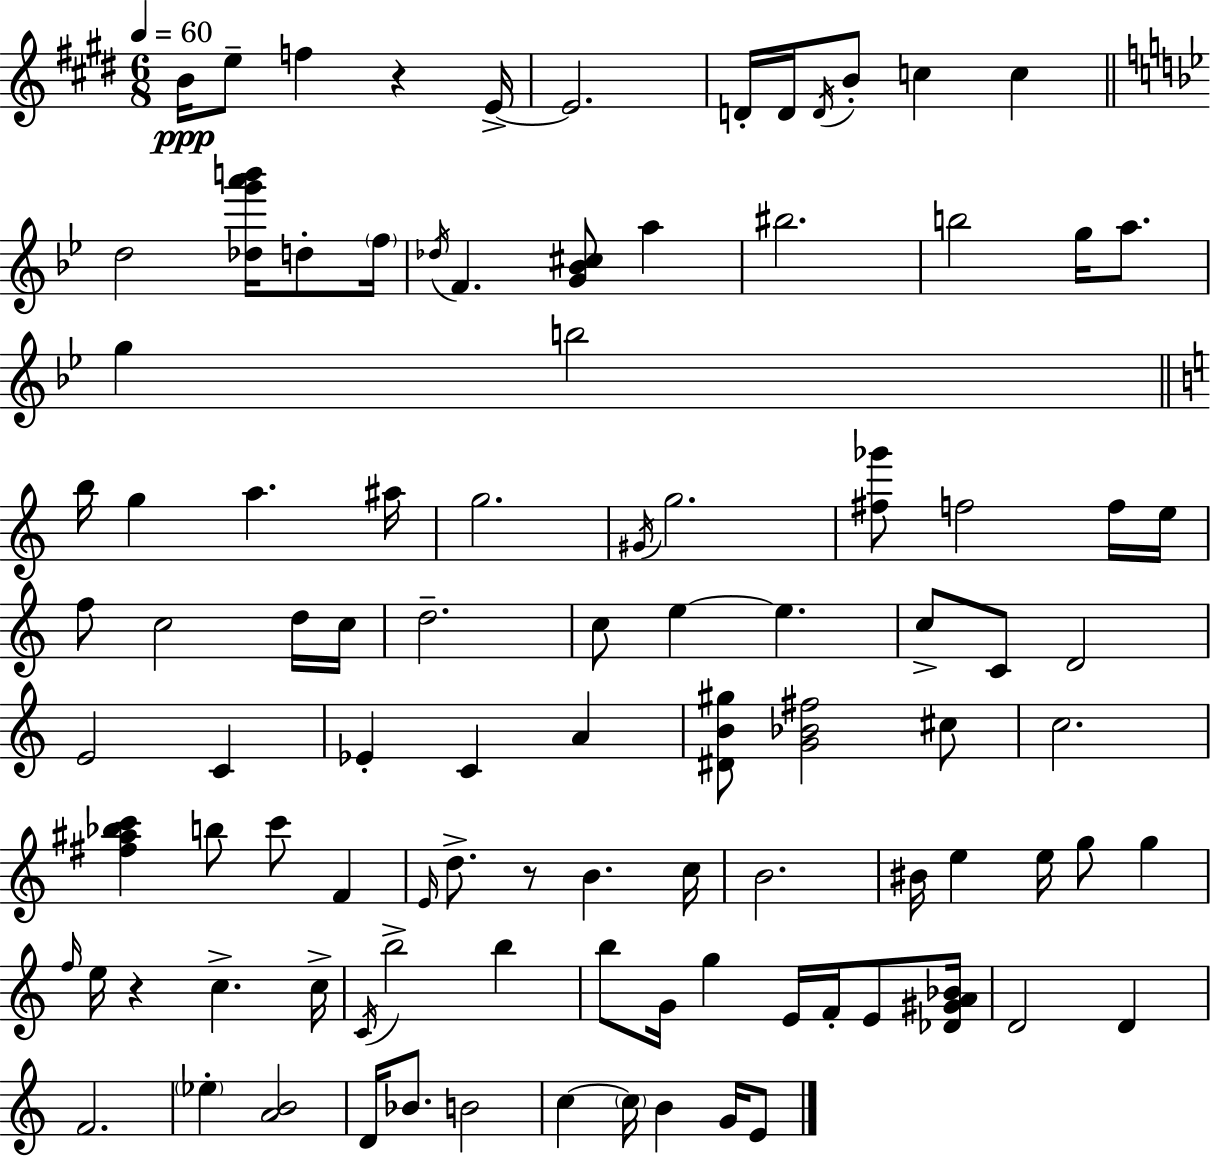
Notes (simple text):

B4/s E5/e F5/q R/q E4/s E4/h. D4/s D4/s {D4/s} B4/e C5/q C5/q D5/h [Db5,G6,A6,B6]/s D5/e F5/s {Db5/s} F4/q. [G4,Bb4,C#5]/e A5/q B#5/h. B5/h G5/s A5/e. G5/q B5/h B5/s G5/q A5/q. A#5/s G5/h. {G#4/s} G5/h. [F#5,Gb6]/e F5/h F5/s E5/s F5/e C5/h D5/s C5/s D5/h. C5/e E5/q E5/q. C5/e C4/e D4/h E4/h C4/q Eb4/q C4/q A4/q [D#4,B4,G#5]/e [G4,Bb4,F#5]/h C#5/e C5/h. [F#5,A#5,Bb5,C6]/q B5/e C6/e F4/q {E4/s} D5/e. R/e B4/q. C5/s B4/h. B#4/s E5/q E5/s G5/e G5/q {F5/s} E5/s R/q C5/q. C5/s {C4/s} B5/h B5/q B5/e G4/s G5/q E4/s F4/s E4/e [Db4,G#4,A4,Bb4]/s D4/h D4/q F4/h. Eb5/q [A4,B4]/h D4/s Bb4/e. B4/h C5/q C5/s B4/q G4/s E4/e